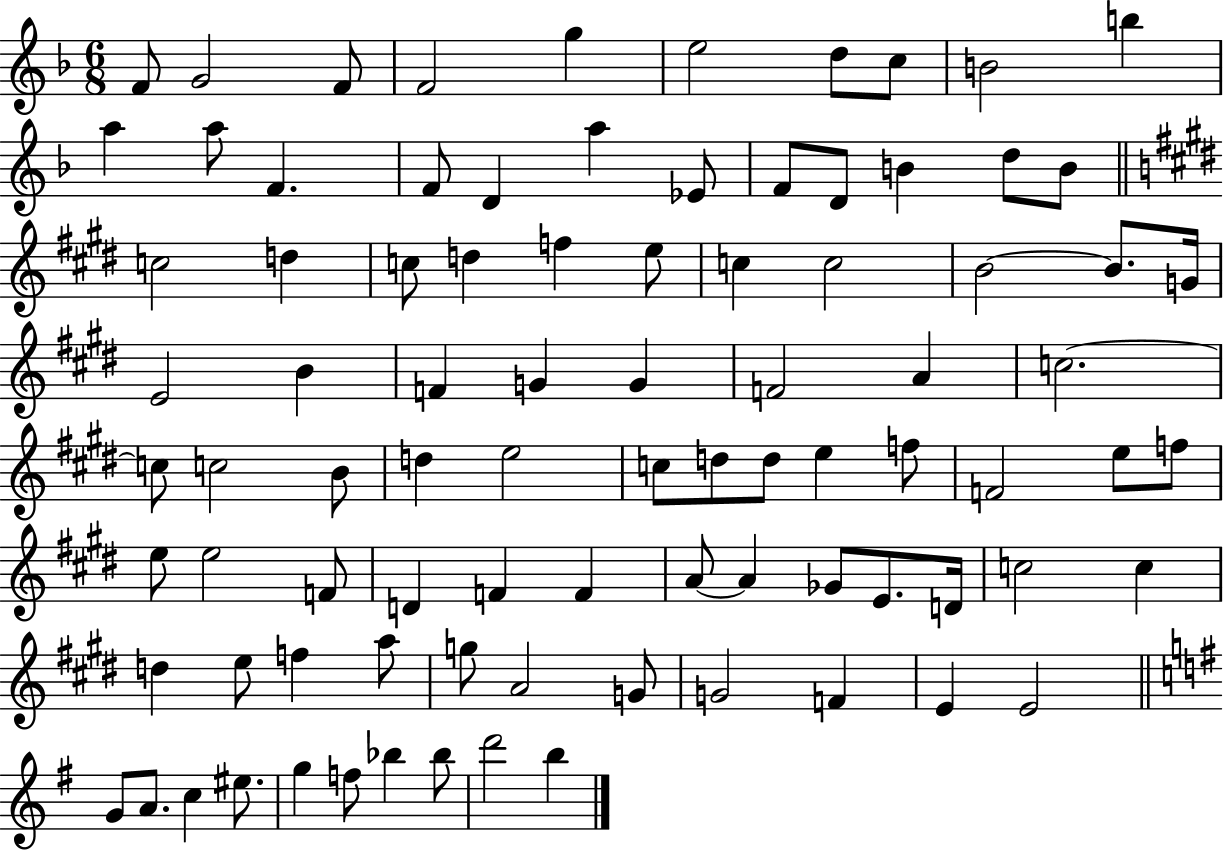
{
  \clef treble
  \numericTimeSignature
  \time 6/8
  \key f \major
  f'8 g'2 f'8 | f'2 g''4 | e''2 d''8 c''8 | b'2 b''4 | \break a''4 a''8 f'4. | f'8 d'4 a''4 ees'8 | f'8 d'8 b'4 d''8 b'8 | \bar "||" \break \key e \major c''2 d''4 | c''8 d''4 f''4 e''8 | c''4 c''2 | b'2~ b'8. g'16 | \break e'2 b'4 | f'4 g'4 g'4 | f'2 a'4 | c''2.~ | \break c''8 c''2 b'8 | d''4 e''2 | c''8 d''8 d''8 e''4 f''8 | f'2 e''8 f''8 | \break e''8 e''2 f'8 | d'4 f'4 f'4 | a'8~ a'4 ges'8 e'8. d'16 | c''2 c''4 | \break d''4 e''8 f''4 a''8 | g''8 a'2 g'8 | g'2 f'4 | e'4 e'2 | \break \bar "||" \break \key e \minor g'8 a'8. c''4 eis''8. | g''4 f''8 bes''4 bes''8 | d'''2 b''4 | \bar "|."
}